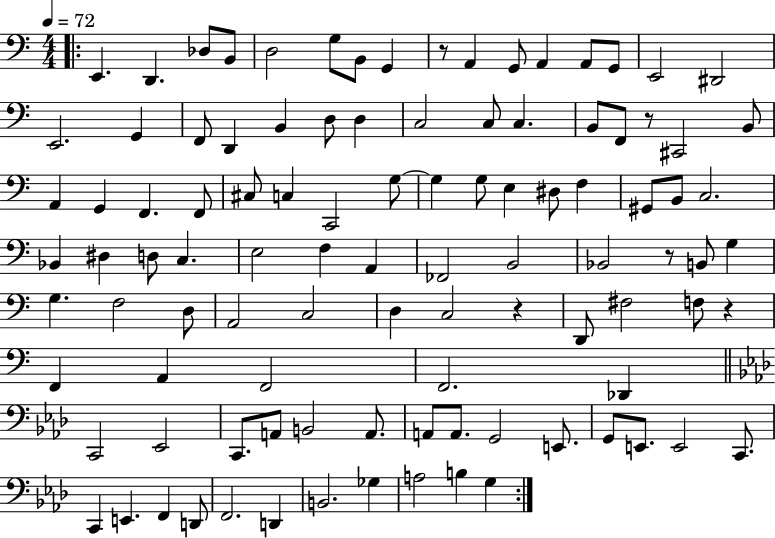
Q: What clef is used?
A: bass